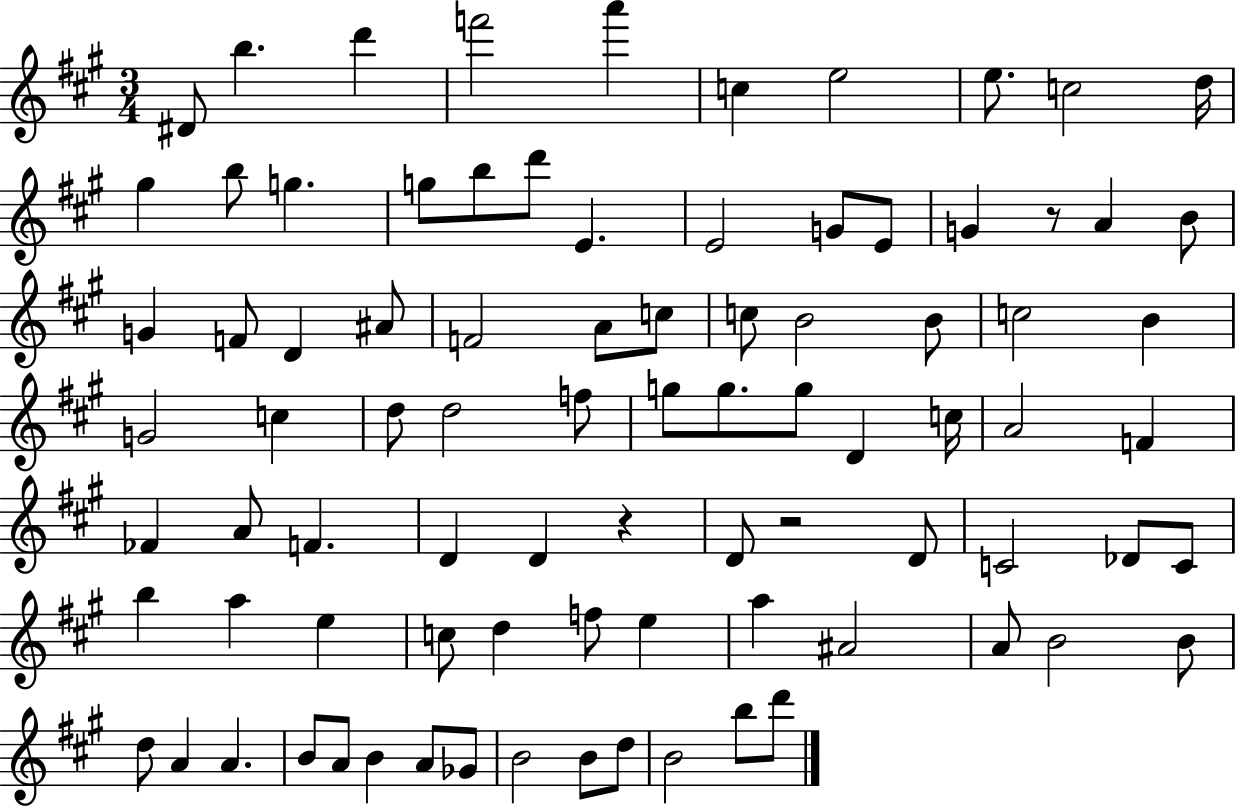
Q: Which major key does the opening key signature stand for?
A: A major